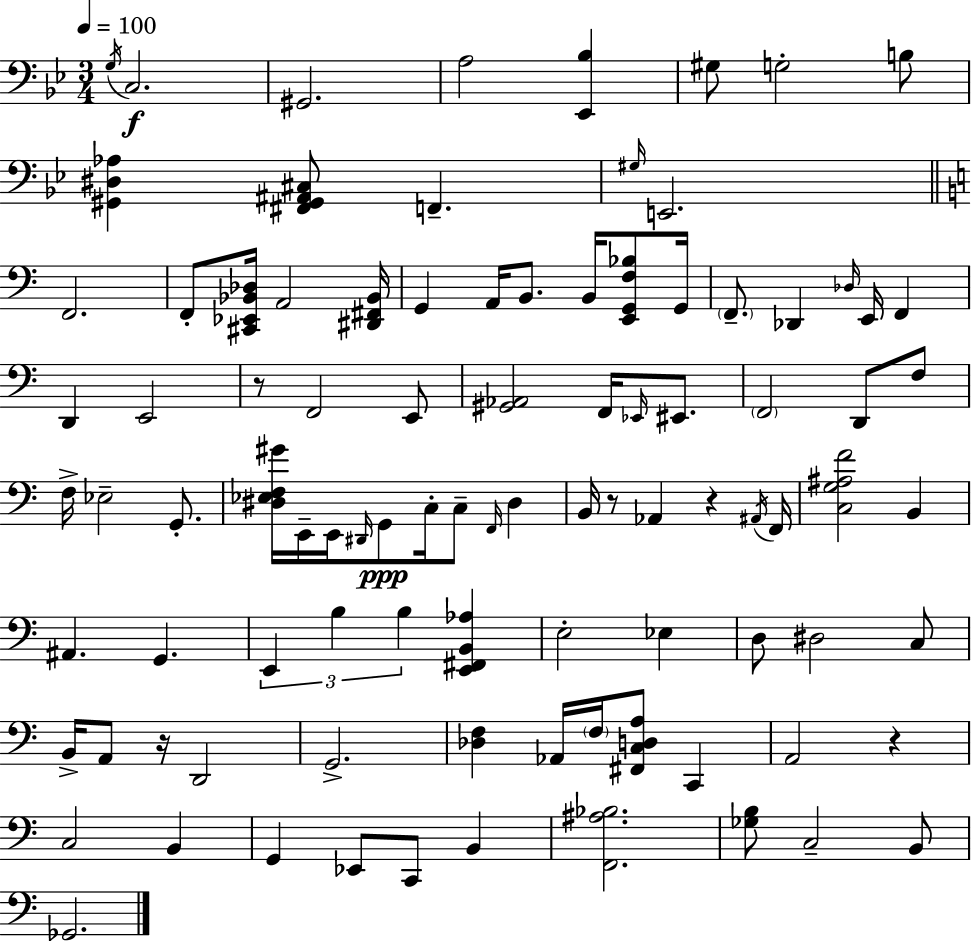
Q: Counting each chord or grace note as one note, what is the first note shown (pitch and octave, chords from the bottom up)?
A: G3